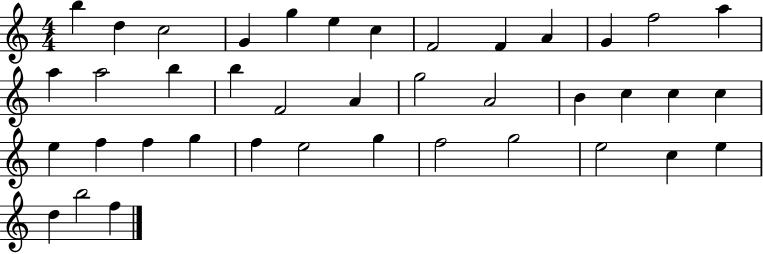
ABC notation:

X:1
T:
M:4/4
L:1/8
K:C
b2 d2 c4 | G2 g2 e2 c2 | F4 F2 A2 | G2 f4 a2 |
a2 a4 b2 | b2 F4 A2 | g4 A4 | B2 c2 c2 c2 |
e2 f2 f2 g2 | f2 e4 g2 | f4 g4 | e4 c2 e2 |
d2 b4 f2 |]